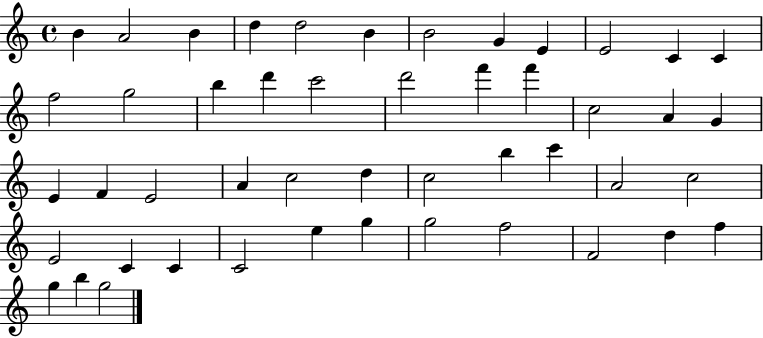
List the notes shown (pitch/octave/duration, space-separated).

B4/q A4/h B4/q D5/q D5/h B4/q B4/h G4/q E4/q E4/h C4/q C4/q F5/h G5/h B5/q D6/q C6/h D6/h F6/q F6/q C5/h A4/q G4/q E4/q F4/q E4/h A4/q C5/h D5/q C5/h B5/q C6/q A4/h C5/h E4/h C4/q C4/q C4/h E5/q G5/q G5/h F5/h F4/h D5/q F5/q G5/q B5/q G5/h